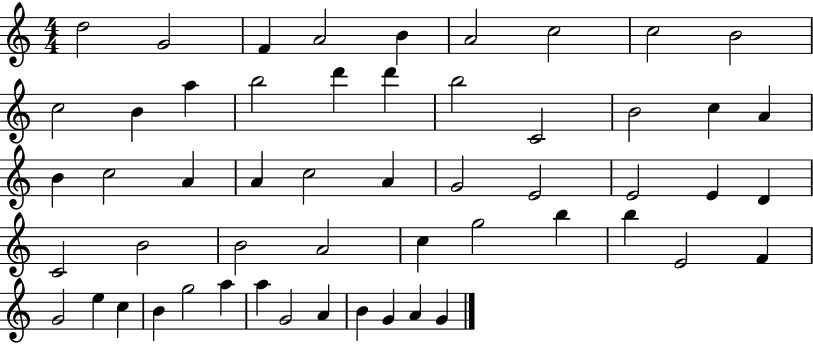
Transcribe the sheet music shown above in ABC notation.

X:1
T:
M:4/4
L:1/8
K:C
d4 G4 | F2 A4 B2 | A4 c4 | c4 B4 |
c4 B2 a2 | b4 d'2 d'2 | b4 C4 | B4 c2 A2 |
B2 c4 A2 | A2 c4 A2 | G4 E4 | E4 E2 D2 |
C4 B4 | B4 A4 | c2 g4 b2 | b2 E4 F2 |
G4 e2 c2 | B2 g4 a2 | a2 G4 A2 | B2 G2 A2 G2 |]